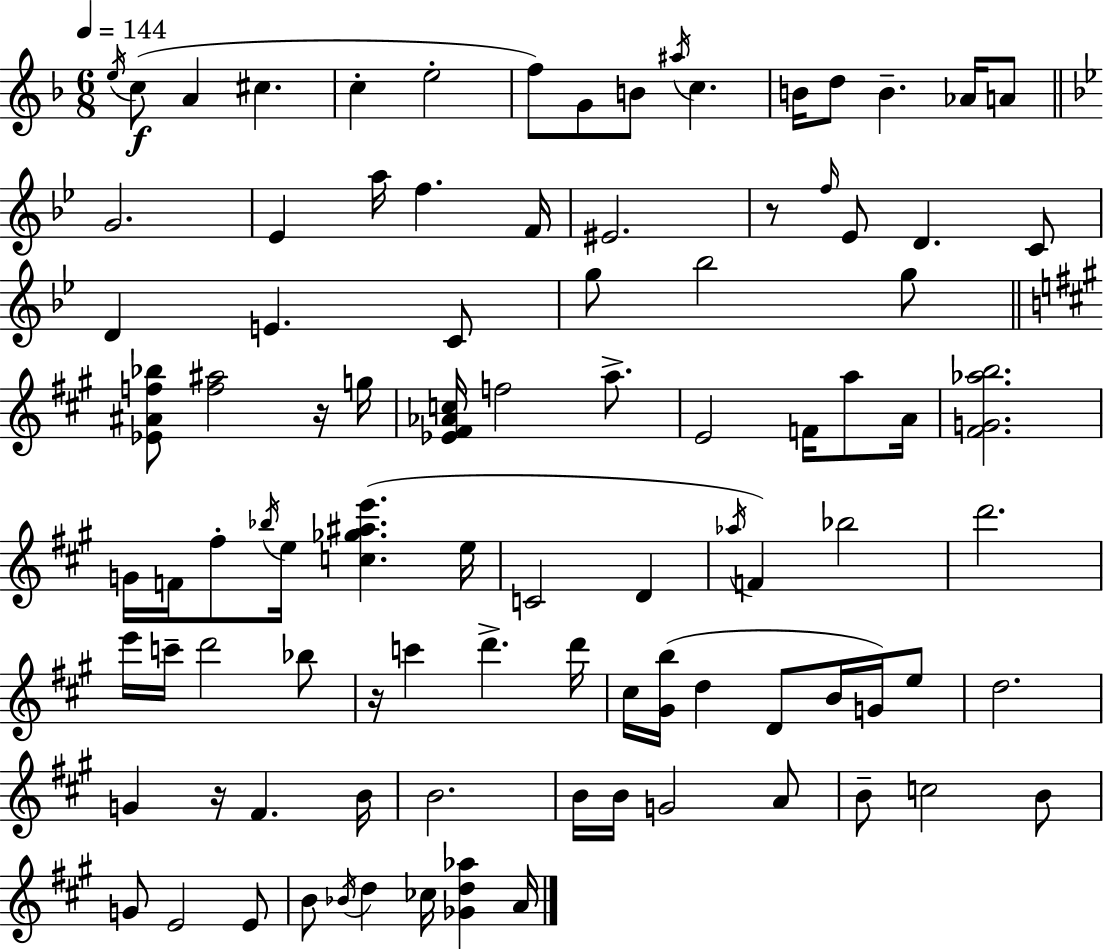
X:1
T:
M:6/8
L:1/8
Q:1/4=144
K:F
{/e/2} (!f!c A2 ^c3 | .c2 .e4 | f) G =B {/^a/2} c3 | =B/2 d !tenuto!=B3 _A/2 =A ||
K:Bb
G6 | E2 a/2 f3 F/2 | ^E6 | z {f/2} E D3 C |
D2 =E3 C | g b4 g ||
K:A
[_E^A=f_b] [=f^a]4 z/2 =g/2 | [_EF_A=c]/2 =f4 !accent!=a3/2 | E4 =F/2 a A/2 | [F=G_ab]6 |
=G/2 =F/2 .^f {/_b/2} e/2 ([=c_g^ae']3 e/2 | =C4 D2 | {/_a/2} =F2) _b4 | d'6 |
e'/2 !tenuto!=c'/2 d'4 _b | z/2 =c'2 !accent!d'3 d'/2 | c/2 ([Gb]/2 d2 D B/2 =G/2) e | d6 |
=G2 z/2 F3 B/2 | B6 | B/2 B/2 =G4 A | !tenuto!B =c4 B |
=G E4 E | B {/_B/2} d2 _c/2 [_Gd_a]2 =A/2 |]